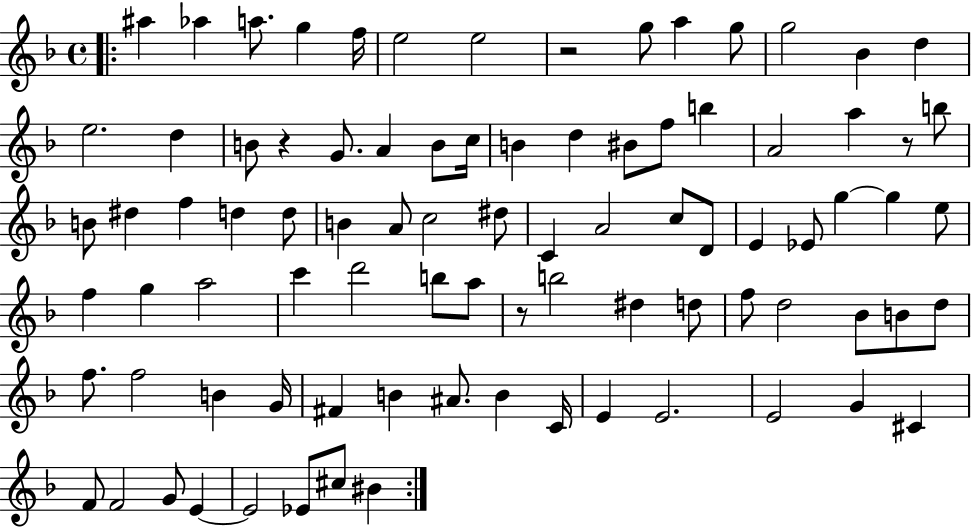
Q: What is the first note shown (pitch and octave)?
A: A#5